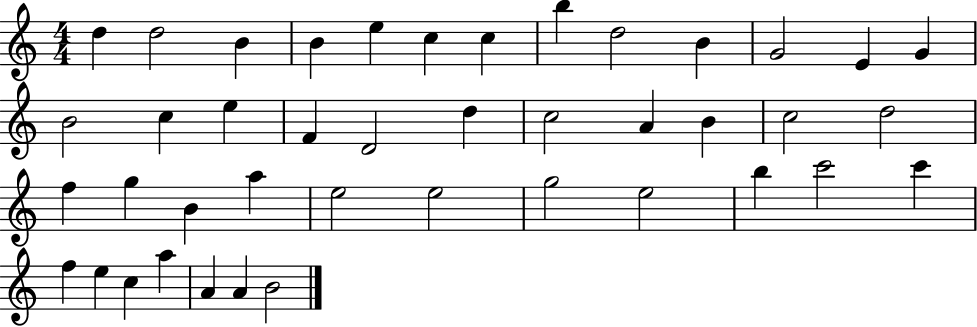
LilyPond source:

{
  \clef treble
  \numericTimeSignature
  \time 4/4
  \key c \major
  d''4 d''2 b'4 | b'4 e''4 c''4 c''4 | b''4 d''2 b'4 | g'2 e'4 g'4 | \break b'2 c''4 e''4 | f'4 d'2 d''4 | c''2 a'4 b'4 | c''2 d''2 | \break f''4 g''4 b'4 a''4 | e''2 e''2 | g''2 e''2 | b''4 c'''2 c'''4 | \break f''4 e''4 c''4 a''4 | a'4 a'4 b'2 | \bar "|."
}